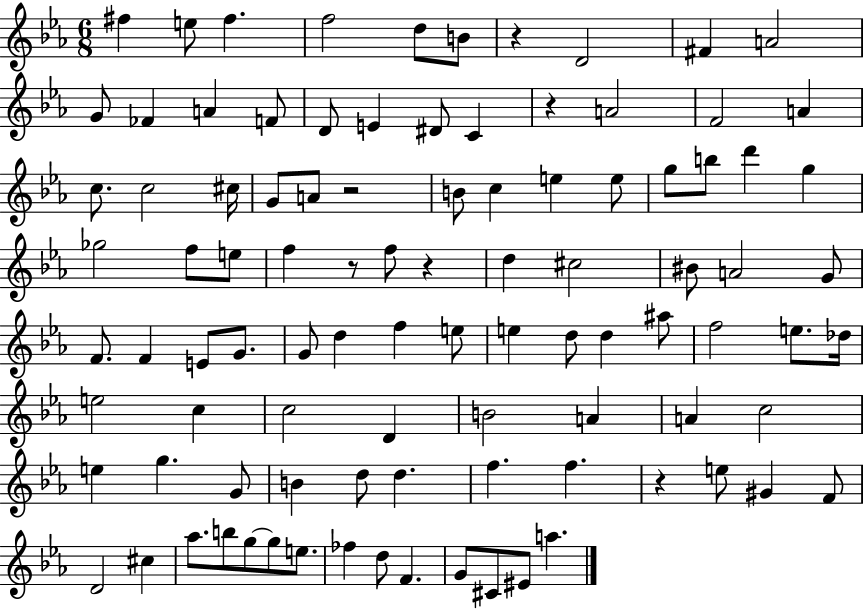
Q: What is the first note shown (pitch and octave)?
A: F#5